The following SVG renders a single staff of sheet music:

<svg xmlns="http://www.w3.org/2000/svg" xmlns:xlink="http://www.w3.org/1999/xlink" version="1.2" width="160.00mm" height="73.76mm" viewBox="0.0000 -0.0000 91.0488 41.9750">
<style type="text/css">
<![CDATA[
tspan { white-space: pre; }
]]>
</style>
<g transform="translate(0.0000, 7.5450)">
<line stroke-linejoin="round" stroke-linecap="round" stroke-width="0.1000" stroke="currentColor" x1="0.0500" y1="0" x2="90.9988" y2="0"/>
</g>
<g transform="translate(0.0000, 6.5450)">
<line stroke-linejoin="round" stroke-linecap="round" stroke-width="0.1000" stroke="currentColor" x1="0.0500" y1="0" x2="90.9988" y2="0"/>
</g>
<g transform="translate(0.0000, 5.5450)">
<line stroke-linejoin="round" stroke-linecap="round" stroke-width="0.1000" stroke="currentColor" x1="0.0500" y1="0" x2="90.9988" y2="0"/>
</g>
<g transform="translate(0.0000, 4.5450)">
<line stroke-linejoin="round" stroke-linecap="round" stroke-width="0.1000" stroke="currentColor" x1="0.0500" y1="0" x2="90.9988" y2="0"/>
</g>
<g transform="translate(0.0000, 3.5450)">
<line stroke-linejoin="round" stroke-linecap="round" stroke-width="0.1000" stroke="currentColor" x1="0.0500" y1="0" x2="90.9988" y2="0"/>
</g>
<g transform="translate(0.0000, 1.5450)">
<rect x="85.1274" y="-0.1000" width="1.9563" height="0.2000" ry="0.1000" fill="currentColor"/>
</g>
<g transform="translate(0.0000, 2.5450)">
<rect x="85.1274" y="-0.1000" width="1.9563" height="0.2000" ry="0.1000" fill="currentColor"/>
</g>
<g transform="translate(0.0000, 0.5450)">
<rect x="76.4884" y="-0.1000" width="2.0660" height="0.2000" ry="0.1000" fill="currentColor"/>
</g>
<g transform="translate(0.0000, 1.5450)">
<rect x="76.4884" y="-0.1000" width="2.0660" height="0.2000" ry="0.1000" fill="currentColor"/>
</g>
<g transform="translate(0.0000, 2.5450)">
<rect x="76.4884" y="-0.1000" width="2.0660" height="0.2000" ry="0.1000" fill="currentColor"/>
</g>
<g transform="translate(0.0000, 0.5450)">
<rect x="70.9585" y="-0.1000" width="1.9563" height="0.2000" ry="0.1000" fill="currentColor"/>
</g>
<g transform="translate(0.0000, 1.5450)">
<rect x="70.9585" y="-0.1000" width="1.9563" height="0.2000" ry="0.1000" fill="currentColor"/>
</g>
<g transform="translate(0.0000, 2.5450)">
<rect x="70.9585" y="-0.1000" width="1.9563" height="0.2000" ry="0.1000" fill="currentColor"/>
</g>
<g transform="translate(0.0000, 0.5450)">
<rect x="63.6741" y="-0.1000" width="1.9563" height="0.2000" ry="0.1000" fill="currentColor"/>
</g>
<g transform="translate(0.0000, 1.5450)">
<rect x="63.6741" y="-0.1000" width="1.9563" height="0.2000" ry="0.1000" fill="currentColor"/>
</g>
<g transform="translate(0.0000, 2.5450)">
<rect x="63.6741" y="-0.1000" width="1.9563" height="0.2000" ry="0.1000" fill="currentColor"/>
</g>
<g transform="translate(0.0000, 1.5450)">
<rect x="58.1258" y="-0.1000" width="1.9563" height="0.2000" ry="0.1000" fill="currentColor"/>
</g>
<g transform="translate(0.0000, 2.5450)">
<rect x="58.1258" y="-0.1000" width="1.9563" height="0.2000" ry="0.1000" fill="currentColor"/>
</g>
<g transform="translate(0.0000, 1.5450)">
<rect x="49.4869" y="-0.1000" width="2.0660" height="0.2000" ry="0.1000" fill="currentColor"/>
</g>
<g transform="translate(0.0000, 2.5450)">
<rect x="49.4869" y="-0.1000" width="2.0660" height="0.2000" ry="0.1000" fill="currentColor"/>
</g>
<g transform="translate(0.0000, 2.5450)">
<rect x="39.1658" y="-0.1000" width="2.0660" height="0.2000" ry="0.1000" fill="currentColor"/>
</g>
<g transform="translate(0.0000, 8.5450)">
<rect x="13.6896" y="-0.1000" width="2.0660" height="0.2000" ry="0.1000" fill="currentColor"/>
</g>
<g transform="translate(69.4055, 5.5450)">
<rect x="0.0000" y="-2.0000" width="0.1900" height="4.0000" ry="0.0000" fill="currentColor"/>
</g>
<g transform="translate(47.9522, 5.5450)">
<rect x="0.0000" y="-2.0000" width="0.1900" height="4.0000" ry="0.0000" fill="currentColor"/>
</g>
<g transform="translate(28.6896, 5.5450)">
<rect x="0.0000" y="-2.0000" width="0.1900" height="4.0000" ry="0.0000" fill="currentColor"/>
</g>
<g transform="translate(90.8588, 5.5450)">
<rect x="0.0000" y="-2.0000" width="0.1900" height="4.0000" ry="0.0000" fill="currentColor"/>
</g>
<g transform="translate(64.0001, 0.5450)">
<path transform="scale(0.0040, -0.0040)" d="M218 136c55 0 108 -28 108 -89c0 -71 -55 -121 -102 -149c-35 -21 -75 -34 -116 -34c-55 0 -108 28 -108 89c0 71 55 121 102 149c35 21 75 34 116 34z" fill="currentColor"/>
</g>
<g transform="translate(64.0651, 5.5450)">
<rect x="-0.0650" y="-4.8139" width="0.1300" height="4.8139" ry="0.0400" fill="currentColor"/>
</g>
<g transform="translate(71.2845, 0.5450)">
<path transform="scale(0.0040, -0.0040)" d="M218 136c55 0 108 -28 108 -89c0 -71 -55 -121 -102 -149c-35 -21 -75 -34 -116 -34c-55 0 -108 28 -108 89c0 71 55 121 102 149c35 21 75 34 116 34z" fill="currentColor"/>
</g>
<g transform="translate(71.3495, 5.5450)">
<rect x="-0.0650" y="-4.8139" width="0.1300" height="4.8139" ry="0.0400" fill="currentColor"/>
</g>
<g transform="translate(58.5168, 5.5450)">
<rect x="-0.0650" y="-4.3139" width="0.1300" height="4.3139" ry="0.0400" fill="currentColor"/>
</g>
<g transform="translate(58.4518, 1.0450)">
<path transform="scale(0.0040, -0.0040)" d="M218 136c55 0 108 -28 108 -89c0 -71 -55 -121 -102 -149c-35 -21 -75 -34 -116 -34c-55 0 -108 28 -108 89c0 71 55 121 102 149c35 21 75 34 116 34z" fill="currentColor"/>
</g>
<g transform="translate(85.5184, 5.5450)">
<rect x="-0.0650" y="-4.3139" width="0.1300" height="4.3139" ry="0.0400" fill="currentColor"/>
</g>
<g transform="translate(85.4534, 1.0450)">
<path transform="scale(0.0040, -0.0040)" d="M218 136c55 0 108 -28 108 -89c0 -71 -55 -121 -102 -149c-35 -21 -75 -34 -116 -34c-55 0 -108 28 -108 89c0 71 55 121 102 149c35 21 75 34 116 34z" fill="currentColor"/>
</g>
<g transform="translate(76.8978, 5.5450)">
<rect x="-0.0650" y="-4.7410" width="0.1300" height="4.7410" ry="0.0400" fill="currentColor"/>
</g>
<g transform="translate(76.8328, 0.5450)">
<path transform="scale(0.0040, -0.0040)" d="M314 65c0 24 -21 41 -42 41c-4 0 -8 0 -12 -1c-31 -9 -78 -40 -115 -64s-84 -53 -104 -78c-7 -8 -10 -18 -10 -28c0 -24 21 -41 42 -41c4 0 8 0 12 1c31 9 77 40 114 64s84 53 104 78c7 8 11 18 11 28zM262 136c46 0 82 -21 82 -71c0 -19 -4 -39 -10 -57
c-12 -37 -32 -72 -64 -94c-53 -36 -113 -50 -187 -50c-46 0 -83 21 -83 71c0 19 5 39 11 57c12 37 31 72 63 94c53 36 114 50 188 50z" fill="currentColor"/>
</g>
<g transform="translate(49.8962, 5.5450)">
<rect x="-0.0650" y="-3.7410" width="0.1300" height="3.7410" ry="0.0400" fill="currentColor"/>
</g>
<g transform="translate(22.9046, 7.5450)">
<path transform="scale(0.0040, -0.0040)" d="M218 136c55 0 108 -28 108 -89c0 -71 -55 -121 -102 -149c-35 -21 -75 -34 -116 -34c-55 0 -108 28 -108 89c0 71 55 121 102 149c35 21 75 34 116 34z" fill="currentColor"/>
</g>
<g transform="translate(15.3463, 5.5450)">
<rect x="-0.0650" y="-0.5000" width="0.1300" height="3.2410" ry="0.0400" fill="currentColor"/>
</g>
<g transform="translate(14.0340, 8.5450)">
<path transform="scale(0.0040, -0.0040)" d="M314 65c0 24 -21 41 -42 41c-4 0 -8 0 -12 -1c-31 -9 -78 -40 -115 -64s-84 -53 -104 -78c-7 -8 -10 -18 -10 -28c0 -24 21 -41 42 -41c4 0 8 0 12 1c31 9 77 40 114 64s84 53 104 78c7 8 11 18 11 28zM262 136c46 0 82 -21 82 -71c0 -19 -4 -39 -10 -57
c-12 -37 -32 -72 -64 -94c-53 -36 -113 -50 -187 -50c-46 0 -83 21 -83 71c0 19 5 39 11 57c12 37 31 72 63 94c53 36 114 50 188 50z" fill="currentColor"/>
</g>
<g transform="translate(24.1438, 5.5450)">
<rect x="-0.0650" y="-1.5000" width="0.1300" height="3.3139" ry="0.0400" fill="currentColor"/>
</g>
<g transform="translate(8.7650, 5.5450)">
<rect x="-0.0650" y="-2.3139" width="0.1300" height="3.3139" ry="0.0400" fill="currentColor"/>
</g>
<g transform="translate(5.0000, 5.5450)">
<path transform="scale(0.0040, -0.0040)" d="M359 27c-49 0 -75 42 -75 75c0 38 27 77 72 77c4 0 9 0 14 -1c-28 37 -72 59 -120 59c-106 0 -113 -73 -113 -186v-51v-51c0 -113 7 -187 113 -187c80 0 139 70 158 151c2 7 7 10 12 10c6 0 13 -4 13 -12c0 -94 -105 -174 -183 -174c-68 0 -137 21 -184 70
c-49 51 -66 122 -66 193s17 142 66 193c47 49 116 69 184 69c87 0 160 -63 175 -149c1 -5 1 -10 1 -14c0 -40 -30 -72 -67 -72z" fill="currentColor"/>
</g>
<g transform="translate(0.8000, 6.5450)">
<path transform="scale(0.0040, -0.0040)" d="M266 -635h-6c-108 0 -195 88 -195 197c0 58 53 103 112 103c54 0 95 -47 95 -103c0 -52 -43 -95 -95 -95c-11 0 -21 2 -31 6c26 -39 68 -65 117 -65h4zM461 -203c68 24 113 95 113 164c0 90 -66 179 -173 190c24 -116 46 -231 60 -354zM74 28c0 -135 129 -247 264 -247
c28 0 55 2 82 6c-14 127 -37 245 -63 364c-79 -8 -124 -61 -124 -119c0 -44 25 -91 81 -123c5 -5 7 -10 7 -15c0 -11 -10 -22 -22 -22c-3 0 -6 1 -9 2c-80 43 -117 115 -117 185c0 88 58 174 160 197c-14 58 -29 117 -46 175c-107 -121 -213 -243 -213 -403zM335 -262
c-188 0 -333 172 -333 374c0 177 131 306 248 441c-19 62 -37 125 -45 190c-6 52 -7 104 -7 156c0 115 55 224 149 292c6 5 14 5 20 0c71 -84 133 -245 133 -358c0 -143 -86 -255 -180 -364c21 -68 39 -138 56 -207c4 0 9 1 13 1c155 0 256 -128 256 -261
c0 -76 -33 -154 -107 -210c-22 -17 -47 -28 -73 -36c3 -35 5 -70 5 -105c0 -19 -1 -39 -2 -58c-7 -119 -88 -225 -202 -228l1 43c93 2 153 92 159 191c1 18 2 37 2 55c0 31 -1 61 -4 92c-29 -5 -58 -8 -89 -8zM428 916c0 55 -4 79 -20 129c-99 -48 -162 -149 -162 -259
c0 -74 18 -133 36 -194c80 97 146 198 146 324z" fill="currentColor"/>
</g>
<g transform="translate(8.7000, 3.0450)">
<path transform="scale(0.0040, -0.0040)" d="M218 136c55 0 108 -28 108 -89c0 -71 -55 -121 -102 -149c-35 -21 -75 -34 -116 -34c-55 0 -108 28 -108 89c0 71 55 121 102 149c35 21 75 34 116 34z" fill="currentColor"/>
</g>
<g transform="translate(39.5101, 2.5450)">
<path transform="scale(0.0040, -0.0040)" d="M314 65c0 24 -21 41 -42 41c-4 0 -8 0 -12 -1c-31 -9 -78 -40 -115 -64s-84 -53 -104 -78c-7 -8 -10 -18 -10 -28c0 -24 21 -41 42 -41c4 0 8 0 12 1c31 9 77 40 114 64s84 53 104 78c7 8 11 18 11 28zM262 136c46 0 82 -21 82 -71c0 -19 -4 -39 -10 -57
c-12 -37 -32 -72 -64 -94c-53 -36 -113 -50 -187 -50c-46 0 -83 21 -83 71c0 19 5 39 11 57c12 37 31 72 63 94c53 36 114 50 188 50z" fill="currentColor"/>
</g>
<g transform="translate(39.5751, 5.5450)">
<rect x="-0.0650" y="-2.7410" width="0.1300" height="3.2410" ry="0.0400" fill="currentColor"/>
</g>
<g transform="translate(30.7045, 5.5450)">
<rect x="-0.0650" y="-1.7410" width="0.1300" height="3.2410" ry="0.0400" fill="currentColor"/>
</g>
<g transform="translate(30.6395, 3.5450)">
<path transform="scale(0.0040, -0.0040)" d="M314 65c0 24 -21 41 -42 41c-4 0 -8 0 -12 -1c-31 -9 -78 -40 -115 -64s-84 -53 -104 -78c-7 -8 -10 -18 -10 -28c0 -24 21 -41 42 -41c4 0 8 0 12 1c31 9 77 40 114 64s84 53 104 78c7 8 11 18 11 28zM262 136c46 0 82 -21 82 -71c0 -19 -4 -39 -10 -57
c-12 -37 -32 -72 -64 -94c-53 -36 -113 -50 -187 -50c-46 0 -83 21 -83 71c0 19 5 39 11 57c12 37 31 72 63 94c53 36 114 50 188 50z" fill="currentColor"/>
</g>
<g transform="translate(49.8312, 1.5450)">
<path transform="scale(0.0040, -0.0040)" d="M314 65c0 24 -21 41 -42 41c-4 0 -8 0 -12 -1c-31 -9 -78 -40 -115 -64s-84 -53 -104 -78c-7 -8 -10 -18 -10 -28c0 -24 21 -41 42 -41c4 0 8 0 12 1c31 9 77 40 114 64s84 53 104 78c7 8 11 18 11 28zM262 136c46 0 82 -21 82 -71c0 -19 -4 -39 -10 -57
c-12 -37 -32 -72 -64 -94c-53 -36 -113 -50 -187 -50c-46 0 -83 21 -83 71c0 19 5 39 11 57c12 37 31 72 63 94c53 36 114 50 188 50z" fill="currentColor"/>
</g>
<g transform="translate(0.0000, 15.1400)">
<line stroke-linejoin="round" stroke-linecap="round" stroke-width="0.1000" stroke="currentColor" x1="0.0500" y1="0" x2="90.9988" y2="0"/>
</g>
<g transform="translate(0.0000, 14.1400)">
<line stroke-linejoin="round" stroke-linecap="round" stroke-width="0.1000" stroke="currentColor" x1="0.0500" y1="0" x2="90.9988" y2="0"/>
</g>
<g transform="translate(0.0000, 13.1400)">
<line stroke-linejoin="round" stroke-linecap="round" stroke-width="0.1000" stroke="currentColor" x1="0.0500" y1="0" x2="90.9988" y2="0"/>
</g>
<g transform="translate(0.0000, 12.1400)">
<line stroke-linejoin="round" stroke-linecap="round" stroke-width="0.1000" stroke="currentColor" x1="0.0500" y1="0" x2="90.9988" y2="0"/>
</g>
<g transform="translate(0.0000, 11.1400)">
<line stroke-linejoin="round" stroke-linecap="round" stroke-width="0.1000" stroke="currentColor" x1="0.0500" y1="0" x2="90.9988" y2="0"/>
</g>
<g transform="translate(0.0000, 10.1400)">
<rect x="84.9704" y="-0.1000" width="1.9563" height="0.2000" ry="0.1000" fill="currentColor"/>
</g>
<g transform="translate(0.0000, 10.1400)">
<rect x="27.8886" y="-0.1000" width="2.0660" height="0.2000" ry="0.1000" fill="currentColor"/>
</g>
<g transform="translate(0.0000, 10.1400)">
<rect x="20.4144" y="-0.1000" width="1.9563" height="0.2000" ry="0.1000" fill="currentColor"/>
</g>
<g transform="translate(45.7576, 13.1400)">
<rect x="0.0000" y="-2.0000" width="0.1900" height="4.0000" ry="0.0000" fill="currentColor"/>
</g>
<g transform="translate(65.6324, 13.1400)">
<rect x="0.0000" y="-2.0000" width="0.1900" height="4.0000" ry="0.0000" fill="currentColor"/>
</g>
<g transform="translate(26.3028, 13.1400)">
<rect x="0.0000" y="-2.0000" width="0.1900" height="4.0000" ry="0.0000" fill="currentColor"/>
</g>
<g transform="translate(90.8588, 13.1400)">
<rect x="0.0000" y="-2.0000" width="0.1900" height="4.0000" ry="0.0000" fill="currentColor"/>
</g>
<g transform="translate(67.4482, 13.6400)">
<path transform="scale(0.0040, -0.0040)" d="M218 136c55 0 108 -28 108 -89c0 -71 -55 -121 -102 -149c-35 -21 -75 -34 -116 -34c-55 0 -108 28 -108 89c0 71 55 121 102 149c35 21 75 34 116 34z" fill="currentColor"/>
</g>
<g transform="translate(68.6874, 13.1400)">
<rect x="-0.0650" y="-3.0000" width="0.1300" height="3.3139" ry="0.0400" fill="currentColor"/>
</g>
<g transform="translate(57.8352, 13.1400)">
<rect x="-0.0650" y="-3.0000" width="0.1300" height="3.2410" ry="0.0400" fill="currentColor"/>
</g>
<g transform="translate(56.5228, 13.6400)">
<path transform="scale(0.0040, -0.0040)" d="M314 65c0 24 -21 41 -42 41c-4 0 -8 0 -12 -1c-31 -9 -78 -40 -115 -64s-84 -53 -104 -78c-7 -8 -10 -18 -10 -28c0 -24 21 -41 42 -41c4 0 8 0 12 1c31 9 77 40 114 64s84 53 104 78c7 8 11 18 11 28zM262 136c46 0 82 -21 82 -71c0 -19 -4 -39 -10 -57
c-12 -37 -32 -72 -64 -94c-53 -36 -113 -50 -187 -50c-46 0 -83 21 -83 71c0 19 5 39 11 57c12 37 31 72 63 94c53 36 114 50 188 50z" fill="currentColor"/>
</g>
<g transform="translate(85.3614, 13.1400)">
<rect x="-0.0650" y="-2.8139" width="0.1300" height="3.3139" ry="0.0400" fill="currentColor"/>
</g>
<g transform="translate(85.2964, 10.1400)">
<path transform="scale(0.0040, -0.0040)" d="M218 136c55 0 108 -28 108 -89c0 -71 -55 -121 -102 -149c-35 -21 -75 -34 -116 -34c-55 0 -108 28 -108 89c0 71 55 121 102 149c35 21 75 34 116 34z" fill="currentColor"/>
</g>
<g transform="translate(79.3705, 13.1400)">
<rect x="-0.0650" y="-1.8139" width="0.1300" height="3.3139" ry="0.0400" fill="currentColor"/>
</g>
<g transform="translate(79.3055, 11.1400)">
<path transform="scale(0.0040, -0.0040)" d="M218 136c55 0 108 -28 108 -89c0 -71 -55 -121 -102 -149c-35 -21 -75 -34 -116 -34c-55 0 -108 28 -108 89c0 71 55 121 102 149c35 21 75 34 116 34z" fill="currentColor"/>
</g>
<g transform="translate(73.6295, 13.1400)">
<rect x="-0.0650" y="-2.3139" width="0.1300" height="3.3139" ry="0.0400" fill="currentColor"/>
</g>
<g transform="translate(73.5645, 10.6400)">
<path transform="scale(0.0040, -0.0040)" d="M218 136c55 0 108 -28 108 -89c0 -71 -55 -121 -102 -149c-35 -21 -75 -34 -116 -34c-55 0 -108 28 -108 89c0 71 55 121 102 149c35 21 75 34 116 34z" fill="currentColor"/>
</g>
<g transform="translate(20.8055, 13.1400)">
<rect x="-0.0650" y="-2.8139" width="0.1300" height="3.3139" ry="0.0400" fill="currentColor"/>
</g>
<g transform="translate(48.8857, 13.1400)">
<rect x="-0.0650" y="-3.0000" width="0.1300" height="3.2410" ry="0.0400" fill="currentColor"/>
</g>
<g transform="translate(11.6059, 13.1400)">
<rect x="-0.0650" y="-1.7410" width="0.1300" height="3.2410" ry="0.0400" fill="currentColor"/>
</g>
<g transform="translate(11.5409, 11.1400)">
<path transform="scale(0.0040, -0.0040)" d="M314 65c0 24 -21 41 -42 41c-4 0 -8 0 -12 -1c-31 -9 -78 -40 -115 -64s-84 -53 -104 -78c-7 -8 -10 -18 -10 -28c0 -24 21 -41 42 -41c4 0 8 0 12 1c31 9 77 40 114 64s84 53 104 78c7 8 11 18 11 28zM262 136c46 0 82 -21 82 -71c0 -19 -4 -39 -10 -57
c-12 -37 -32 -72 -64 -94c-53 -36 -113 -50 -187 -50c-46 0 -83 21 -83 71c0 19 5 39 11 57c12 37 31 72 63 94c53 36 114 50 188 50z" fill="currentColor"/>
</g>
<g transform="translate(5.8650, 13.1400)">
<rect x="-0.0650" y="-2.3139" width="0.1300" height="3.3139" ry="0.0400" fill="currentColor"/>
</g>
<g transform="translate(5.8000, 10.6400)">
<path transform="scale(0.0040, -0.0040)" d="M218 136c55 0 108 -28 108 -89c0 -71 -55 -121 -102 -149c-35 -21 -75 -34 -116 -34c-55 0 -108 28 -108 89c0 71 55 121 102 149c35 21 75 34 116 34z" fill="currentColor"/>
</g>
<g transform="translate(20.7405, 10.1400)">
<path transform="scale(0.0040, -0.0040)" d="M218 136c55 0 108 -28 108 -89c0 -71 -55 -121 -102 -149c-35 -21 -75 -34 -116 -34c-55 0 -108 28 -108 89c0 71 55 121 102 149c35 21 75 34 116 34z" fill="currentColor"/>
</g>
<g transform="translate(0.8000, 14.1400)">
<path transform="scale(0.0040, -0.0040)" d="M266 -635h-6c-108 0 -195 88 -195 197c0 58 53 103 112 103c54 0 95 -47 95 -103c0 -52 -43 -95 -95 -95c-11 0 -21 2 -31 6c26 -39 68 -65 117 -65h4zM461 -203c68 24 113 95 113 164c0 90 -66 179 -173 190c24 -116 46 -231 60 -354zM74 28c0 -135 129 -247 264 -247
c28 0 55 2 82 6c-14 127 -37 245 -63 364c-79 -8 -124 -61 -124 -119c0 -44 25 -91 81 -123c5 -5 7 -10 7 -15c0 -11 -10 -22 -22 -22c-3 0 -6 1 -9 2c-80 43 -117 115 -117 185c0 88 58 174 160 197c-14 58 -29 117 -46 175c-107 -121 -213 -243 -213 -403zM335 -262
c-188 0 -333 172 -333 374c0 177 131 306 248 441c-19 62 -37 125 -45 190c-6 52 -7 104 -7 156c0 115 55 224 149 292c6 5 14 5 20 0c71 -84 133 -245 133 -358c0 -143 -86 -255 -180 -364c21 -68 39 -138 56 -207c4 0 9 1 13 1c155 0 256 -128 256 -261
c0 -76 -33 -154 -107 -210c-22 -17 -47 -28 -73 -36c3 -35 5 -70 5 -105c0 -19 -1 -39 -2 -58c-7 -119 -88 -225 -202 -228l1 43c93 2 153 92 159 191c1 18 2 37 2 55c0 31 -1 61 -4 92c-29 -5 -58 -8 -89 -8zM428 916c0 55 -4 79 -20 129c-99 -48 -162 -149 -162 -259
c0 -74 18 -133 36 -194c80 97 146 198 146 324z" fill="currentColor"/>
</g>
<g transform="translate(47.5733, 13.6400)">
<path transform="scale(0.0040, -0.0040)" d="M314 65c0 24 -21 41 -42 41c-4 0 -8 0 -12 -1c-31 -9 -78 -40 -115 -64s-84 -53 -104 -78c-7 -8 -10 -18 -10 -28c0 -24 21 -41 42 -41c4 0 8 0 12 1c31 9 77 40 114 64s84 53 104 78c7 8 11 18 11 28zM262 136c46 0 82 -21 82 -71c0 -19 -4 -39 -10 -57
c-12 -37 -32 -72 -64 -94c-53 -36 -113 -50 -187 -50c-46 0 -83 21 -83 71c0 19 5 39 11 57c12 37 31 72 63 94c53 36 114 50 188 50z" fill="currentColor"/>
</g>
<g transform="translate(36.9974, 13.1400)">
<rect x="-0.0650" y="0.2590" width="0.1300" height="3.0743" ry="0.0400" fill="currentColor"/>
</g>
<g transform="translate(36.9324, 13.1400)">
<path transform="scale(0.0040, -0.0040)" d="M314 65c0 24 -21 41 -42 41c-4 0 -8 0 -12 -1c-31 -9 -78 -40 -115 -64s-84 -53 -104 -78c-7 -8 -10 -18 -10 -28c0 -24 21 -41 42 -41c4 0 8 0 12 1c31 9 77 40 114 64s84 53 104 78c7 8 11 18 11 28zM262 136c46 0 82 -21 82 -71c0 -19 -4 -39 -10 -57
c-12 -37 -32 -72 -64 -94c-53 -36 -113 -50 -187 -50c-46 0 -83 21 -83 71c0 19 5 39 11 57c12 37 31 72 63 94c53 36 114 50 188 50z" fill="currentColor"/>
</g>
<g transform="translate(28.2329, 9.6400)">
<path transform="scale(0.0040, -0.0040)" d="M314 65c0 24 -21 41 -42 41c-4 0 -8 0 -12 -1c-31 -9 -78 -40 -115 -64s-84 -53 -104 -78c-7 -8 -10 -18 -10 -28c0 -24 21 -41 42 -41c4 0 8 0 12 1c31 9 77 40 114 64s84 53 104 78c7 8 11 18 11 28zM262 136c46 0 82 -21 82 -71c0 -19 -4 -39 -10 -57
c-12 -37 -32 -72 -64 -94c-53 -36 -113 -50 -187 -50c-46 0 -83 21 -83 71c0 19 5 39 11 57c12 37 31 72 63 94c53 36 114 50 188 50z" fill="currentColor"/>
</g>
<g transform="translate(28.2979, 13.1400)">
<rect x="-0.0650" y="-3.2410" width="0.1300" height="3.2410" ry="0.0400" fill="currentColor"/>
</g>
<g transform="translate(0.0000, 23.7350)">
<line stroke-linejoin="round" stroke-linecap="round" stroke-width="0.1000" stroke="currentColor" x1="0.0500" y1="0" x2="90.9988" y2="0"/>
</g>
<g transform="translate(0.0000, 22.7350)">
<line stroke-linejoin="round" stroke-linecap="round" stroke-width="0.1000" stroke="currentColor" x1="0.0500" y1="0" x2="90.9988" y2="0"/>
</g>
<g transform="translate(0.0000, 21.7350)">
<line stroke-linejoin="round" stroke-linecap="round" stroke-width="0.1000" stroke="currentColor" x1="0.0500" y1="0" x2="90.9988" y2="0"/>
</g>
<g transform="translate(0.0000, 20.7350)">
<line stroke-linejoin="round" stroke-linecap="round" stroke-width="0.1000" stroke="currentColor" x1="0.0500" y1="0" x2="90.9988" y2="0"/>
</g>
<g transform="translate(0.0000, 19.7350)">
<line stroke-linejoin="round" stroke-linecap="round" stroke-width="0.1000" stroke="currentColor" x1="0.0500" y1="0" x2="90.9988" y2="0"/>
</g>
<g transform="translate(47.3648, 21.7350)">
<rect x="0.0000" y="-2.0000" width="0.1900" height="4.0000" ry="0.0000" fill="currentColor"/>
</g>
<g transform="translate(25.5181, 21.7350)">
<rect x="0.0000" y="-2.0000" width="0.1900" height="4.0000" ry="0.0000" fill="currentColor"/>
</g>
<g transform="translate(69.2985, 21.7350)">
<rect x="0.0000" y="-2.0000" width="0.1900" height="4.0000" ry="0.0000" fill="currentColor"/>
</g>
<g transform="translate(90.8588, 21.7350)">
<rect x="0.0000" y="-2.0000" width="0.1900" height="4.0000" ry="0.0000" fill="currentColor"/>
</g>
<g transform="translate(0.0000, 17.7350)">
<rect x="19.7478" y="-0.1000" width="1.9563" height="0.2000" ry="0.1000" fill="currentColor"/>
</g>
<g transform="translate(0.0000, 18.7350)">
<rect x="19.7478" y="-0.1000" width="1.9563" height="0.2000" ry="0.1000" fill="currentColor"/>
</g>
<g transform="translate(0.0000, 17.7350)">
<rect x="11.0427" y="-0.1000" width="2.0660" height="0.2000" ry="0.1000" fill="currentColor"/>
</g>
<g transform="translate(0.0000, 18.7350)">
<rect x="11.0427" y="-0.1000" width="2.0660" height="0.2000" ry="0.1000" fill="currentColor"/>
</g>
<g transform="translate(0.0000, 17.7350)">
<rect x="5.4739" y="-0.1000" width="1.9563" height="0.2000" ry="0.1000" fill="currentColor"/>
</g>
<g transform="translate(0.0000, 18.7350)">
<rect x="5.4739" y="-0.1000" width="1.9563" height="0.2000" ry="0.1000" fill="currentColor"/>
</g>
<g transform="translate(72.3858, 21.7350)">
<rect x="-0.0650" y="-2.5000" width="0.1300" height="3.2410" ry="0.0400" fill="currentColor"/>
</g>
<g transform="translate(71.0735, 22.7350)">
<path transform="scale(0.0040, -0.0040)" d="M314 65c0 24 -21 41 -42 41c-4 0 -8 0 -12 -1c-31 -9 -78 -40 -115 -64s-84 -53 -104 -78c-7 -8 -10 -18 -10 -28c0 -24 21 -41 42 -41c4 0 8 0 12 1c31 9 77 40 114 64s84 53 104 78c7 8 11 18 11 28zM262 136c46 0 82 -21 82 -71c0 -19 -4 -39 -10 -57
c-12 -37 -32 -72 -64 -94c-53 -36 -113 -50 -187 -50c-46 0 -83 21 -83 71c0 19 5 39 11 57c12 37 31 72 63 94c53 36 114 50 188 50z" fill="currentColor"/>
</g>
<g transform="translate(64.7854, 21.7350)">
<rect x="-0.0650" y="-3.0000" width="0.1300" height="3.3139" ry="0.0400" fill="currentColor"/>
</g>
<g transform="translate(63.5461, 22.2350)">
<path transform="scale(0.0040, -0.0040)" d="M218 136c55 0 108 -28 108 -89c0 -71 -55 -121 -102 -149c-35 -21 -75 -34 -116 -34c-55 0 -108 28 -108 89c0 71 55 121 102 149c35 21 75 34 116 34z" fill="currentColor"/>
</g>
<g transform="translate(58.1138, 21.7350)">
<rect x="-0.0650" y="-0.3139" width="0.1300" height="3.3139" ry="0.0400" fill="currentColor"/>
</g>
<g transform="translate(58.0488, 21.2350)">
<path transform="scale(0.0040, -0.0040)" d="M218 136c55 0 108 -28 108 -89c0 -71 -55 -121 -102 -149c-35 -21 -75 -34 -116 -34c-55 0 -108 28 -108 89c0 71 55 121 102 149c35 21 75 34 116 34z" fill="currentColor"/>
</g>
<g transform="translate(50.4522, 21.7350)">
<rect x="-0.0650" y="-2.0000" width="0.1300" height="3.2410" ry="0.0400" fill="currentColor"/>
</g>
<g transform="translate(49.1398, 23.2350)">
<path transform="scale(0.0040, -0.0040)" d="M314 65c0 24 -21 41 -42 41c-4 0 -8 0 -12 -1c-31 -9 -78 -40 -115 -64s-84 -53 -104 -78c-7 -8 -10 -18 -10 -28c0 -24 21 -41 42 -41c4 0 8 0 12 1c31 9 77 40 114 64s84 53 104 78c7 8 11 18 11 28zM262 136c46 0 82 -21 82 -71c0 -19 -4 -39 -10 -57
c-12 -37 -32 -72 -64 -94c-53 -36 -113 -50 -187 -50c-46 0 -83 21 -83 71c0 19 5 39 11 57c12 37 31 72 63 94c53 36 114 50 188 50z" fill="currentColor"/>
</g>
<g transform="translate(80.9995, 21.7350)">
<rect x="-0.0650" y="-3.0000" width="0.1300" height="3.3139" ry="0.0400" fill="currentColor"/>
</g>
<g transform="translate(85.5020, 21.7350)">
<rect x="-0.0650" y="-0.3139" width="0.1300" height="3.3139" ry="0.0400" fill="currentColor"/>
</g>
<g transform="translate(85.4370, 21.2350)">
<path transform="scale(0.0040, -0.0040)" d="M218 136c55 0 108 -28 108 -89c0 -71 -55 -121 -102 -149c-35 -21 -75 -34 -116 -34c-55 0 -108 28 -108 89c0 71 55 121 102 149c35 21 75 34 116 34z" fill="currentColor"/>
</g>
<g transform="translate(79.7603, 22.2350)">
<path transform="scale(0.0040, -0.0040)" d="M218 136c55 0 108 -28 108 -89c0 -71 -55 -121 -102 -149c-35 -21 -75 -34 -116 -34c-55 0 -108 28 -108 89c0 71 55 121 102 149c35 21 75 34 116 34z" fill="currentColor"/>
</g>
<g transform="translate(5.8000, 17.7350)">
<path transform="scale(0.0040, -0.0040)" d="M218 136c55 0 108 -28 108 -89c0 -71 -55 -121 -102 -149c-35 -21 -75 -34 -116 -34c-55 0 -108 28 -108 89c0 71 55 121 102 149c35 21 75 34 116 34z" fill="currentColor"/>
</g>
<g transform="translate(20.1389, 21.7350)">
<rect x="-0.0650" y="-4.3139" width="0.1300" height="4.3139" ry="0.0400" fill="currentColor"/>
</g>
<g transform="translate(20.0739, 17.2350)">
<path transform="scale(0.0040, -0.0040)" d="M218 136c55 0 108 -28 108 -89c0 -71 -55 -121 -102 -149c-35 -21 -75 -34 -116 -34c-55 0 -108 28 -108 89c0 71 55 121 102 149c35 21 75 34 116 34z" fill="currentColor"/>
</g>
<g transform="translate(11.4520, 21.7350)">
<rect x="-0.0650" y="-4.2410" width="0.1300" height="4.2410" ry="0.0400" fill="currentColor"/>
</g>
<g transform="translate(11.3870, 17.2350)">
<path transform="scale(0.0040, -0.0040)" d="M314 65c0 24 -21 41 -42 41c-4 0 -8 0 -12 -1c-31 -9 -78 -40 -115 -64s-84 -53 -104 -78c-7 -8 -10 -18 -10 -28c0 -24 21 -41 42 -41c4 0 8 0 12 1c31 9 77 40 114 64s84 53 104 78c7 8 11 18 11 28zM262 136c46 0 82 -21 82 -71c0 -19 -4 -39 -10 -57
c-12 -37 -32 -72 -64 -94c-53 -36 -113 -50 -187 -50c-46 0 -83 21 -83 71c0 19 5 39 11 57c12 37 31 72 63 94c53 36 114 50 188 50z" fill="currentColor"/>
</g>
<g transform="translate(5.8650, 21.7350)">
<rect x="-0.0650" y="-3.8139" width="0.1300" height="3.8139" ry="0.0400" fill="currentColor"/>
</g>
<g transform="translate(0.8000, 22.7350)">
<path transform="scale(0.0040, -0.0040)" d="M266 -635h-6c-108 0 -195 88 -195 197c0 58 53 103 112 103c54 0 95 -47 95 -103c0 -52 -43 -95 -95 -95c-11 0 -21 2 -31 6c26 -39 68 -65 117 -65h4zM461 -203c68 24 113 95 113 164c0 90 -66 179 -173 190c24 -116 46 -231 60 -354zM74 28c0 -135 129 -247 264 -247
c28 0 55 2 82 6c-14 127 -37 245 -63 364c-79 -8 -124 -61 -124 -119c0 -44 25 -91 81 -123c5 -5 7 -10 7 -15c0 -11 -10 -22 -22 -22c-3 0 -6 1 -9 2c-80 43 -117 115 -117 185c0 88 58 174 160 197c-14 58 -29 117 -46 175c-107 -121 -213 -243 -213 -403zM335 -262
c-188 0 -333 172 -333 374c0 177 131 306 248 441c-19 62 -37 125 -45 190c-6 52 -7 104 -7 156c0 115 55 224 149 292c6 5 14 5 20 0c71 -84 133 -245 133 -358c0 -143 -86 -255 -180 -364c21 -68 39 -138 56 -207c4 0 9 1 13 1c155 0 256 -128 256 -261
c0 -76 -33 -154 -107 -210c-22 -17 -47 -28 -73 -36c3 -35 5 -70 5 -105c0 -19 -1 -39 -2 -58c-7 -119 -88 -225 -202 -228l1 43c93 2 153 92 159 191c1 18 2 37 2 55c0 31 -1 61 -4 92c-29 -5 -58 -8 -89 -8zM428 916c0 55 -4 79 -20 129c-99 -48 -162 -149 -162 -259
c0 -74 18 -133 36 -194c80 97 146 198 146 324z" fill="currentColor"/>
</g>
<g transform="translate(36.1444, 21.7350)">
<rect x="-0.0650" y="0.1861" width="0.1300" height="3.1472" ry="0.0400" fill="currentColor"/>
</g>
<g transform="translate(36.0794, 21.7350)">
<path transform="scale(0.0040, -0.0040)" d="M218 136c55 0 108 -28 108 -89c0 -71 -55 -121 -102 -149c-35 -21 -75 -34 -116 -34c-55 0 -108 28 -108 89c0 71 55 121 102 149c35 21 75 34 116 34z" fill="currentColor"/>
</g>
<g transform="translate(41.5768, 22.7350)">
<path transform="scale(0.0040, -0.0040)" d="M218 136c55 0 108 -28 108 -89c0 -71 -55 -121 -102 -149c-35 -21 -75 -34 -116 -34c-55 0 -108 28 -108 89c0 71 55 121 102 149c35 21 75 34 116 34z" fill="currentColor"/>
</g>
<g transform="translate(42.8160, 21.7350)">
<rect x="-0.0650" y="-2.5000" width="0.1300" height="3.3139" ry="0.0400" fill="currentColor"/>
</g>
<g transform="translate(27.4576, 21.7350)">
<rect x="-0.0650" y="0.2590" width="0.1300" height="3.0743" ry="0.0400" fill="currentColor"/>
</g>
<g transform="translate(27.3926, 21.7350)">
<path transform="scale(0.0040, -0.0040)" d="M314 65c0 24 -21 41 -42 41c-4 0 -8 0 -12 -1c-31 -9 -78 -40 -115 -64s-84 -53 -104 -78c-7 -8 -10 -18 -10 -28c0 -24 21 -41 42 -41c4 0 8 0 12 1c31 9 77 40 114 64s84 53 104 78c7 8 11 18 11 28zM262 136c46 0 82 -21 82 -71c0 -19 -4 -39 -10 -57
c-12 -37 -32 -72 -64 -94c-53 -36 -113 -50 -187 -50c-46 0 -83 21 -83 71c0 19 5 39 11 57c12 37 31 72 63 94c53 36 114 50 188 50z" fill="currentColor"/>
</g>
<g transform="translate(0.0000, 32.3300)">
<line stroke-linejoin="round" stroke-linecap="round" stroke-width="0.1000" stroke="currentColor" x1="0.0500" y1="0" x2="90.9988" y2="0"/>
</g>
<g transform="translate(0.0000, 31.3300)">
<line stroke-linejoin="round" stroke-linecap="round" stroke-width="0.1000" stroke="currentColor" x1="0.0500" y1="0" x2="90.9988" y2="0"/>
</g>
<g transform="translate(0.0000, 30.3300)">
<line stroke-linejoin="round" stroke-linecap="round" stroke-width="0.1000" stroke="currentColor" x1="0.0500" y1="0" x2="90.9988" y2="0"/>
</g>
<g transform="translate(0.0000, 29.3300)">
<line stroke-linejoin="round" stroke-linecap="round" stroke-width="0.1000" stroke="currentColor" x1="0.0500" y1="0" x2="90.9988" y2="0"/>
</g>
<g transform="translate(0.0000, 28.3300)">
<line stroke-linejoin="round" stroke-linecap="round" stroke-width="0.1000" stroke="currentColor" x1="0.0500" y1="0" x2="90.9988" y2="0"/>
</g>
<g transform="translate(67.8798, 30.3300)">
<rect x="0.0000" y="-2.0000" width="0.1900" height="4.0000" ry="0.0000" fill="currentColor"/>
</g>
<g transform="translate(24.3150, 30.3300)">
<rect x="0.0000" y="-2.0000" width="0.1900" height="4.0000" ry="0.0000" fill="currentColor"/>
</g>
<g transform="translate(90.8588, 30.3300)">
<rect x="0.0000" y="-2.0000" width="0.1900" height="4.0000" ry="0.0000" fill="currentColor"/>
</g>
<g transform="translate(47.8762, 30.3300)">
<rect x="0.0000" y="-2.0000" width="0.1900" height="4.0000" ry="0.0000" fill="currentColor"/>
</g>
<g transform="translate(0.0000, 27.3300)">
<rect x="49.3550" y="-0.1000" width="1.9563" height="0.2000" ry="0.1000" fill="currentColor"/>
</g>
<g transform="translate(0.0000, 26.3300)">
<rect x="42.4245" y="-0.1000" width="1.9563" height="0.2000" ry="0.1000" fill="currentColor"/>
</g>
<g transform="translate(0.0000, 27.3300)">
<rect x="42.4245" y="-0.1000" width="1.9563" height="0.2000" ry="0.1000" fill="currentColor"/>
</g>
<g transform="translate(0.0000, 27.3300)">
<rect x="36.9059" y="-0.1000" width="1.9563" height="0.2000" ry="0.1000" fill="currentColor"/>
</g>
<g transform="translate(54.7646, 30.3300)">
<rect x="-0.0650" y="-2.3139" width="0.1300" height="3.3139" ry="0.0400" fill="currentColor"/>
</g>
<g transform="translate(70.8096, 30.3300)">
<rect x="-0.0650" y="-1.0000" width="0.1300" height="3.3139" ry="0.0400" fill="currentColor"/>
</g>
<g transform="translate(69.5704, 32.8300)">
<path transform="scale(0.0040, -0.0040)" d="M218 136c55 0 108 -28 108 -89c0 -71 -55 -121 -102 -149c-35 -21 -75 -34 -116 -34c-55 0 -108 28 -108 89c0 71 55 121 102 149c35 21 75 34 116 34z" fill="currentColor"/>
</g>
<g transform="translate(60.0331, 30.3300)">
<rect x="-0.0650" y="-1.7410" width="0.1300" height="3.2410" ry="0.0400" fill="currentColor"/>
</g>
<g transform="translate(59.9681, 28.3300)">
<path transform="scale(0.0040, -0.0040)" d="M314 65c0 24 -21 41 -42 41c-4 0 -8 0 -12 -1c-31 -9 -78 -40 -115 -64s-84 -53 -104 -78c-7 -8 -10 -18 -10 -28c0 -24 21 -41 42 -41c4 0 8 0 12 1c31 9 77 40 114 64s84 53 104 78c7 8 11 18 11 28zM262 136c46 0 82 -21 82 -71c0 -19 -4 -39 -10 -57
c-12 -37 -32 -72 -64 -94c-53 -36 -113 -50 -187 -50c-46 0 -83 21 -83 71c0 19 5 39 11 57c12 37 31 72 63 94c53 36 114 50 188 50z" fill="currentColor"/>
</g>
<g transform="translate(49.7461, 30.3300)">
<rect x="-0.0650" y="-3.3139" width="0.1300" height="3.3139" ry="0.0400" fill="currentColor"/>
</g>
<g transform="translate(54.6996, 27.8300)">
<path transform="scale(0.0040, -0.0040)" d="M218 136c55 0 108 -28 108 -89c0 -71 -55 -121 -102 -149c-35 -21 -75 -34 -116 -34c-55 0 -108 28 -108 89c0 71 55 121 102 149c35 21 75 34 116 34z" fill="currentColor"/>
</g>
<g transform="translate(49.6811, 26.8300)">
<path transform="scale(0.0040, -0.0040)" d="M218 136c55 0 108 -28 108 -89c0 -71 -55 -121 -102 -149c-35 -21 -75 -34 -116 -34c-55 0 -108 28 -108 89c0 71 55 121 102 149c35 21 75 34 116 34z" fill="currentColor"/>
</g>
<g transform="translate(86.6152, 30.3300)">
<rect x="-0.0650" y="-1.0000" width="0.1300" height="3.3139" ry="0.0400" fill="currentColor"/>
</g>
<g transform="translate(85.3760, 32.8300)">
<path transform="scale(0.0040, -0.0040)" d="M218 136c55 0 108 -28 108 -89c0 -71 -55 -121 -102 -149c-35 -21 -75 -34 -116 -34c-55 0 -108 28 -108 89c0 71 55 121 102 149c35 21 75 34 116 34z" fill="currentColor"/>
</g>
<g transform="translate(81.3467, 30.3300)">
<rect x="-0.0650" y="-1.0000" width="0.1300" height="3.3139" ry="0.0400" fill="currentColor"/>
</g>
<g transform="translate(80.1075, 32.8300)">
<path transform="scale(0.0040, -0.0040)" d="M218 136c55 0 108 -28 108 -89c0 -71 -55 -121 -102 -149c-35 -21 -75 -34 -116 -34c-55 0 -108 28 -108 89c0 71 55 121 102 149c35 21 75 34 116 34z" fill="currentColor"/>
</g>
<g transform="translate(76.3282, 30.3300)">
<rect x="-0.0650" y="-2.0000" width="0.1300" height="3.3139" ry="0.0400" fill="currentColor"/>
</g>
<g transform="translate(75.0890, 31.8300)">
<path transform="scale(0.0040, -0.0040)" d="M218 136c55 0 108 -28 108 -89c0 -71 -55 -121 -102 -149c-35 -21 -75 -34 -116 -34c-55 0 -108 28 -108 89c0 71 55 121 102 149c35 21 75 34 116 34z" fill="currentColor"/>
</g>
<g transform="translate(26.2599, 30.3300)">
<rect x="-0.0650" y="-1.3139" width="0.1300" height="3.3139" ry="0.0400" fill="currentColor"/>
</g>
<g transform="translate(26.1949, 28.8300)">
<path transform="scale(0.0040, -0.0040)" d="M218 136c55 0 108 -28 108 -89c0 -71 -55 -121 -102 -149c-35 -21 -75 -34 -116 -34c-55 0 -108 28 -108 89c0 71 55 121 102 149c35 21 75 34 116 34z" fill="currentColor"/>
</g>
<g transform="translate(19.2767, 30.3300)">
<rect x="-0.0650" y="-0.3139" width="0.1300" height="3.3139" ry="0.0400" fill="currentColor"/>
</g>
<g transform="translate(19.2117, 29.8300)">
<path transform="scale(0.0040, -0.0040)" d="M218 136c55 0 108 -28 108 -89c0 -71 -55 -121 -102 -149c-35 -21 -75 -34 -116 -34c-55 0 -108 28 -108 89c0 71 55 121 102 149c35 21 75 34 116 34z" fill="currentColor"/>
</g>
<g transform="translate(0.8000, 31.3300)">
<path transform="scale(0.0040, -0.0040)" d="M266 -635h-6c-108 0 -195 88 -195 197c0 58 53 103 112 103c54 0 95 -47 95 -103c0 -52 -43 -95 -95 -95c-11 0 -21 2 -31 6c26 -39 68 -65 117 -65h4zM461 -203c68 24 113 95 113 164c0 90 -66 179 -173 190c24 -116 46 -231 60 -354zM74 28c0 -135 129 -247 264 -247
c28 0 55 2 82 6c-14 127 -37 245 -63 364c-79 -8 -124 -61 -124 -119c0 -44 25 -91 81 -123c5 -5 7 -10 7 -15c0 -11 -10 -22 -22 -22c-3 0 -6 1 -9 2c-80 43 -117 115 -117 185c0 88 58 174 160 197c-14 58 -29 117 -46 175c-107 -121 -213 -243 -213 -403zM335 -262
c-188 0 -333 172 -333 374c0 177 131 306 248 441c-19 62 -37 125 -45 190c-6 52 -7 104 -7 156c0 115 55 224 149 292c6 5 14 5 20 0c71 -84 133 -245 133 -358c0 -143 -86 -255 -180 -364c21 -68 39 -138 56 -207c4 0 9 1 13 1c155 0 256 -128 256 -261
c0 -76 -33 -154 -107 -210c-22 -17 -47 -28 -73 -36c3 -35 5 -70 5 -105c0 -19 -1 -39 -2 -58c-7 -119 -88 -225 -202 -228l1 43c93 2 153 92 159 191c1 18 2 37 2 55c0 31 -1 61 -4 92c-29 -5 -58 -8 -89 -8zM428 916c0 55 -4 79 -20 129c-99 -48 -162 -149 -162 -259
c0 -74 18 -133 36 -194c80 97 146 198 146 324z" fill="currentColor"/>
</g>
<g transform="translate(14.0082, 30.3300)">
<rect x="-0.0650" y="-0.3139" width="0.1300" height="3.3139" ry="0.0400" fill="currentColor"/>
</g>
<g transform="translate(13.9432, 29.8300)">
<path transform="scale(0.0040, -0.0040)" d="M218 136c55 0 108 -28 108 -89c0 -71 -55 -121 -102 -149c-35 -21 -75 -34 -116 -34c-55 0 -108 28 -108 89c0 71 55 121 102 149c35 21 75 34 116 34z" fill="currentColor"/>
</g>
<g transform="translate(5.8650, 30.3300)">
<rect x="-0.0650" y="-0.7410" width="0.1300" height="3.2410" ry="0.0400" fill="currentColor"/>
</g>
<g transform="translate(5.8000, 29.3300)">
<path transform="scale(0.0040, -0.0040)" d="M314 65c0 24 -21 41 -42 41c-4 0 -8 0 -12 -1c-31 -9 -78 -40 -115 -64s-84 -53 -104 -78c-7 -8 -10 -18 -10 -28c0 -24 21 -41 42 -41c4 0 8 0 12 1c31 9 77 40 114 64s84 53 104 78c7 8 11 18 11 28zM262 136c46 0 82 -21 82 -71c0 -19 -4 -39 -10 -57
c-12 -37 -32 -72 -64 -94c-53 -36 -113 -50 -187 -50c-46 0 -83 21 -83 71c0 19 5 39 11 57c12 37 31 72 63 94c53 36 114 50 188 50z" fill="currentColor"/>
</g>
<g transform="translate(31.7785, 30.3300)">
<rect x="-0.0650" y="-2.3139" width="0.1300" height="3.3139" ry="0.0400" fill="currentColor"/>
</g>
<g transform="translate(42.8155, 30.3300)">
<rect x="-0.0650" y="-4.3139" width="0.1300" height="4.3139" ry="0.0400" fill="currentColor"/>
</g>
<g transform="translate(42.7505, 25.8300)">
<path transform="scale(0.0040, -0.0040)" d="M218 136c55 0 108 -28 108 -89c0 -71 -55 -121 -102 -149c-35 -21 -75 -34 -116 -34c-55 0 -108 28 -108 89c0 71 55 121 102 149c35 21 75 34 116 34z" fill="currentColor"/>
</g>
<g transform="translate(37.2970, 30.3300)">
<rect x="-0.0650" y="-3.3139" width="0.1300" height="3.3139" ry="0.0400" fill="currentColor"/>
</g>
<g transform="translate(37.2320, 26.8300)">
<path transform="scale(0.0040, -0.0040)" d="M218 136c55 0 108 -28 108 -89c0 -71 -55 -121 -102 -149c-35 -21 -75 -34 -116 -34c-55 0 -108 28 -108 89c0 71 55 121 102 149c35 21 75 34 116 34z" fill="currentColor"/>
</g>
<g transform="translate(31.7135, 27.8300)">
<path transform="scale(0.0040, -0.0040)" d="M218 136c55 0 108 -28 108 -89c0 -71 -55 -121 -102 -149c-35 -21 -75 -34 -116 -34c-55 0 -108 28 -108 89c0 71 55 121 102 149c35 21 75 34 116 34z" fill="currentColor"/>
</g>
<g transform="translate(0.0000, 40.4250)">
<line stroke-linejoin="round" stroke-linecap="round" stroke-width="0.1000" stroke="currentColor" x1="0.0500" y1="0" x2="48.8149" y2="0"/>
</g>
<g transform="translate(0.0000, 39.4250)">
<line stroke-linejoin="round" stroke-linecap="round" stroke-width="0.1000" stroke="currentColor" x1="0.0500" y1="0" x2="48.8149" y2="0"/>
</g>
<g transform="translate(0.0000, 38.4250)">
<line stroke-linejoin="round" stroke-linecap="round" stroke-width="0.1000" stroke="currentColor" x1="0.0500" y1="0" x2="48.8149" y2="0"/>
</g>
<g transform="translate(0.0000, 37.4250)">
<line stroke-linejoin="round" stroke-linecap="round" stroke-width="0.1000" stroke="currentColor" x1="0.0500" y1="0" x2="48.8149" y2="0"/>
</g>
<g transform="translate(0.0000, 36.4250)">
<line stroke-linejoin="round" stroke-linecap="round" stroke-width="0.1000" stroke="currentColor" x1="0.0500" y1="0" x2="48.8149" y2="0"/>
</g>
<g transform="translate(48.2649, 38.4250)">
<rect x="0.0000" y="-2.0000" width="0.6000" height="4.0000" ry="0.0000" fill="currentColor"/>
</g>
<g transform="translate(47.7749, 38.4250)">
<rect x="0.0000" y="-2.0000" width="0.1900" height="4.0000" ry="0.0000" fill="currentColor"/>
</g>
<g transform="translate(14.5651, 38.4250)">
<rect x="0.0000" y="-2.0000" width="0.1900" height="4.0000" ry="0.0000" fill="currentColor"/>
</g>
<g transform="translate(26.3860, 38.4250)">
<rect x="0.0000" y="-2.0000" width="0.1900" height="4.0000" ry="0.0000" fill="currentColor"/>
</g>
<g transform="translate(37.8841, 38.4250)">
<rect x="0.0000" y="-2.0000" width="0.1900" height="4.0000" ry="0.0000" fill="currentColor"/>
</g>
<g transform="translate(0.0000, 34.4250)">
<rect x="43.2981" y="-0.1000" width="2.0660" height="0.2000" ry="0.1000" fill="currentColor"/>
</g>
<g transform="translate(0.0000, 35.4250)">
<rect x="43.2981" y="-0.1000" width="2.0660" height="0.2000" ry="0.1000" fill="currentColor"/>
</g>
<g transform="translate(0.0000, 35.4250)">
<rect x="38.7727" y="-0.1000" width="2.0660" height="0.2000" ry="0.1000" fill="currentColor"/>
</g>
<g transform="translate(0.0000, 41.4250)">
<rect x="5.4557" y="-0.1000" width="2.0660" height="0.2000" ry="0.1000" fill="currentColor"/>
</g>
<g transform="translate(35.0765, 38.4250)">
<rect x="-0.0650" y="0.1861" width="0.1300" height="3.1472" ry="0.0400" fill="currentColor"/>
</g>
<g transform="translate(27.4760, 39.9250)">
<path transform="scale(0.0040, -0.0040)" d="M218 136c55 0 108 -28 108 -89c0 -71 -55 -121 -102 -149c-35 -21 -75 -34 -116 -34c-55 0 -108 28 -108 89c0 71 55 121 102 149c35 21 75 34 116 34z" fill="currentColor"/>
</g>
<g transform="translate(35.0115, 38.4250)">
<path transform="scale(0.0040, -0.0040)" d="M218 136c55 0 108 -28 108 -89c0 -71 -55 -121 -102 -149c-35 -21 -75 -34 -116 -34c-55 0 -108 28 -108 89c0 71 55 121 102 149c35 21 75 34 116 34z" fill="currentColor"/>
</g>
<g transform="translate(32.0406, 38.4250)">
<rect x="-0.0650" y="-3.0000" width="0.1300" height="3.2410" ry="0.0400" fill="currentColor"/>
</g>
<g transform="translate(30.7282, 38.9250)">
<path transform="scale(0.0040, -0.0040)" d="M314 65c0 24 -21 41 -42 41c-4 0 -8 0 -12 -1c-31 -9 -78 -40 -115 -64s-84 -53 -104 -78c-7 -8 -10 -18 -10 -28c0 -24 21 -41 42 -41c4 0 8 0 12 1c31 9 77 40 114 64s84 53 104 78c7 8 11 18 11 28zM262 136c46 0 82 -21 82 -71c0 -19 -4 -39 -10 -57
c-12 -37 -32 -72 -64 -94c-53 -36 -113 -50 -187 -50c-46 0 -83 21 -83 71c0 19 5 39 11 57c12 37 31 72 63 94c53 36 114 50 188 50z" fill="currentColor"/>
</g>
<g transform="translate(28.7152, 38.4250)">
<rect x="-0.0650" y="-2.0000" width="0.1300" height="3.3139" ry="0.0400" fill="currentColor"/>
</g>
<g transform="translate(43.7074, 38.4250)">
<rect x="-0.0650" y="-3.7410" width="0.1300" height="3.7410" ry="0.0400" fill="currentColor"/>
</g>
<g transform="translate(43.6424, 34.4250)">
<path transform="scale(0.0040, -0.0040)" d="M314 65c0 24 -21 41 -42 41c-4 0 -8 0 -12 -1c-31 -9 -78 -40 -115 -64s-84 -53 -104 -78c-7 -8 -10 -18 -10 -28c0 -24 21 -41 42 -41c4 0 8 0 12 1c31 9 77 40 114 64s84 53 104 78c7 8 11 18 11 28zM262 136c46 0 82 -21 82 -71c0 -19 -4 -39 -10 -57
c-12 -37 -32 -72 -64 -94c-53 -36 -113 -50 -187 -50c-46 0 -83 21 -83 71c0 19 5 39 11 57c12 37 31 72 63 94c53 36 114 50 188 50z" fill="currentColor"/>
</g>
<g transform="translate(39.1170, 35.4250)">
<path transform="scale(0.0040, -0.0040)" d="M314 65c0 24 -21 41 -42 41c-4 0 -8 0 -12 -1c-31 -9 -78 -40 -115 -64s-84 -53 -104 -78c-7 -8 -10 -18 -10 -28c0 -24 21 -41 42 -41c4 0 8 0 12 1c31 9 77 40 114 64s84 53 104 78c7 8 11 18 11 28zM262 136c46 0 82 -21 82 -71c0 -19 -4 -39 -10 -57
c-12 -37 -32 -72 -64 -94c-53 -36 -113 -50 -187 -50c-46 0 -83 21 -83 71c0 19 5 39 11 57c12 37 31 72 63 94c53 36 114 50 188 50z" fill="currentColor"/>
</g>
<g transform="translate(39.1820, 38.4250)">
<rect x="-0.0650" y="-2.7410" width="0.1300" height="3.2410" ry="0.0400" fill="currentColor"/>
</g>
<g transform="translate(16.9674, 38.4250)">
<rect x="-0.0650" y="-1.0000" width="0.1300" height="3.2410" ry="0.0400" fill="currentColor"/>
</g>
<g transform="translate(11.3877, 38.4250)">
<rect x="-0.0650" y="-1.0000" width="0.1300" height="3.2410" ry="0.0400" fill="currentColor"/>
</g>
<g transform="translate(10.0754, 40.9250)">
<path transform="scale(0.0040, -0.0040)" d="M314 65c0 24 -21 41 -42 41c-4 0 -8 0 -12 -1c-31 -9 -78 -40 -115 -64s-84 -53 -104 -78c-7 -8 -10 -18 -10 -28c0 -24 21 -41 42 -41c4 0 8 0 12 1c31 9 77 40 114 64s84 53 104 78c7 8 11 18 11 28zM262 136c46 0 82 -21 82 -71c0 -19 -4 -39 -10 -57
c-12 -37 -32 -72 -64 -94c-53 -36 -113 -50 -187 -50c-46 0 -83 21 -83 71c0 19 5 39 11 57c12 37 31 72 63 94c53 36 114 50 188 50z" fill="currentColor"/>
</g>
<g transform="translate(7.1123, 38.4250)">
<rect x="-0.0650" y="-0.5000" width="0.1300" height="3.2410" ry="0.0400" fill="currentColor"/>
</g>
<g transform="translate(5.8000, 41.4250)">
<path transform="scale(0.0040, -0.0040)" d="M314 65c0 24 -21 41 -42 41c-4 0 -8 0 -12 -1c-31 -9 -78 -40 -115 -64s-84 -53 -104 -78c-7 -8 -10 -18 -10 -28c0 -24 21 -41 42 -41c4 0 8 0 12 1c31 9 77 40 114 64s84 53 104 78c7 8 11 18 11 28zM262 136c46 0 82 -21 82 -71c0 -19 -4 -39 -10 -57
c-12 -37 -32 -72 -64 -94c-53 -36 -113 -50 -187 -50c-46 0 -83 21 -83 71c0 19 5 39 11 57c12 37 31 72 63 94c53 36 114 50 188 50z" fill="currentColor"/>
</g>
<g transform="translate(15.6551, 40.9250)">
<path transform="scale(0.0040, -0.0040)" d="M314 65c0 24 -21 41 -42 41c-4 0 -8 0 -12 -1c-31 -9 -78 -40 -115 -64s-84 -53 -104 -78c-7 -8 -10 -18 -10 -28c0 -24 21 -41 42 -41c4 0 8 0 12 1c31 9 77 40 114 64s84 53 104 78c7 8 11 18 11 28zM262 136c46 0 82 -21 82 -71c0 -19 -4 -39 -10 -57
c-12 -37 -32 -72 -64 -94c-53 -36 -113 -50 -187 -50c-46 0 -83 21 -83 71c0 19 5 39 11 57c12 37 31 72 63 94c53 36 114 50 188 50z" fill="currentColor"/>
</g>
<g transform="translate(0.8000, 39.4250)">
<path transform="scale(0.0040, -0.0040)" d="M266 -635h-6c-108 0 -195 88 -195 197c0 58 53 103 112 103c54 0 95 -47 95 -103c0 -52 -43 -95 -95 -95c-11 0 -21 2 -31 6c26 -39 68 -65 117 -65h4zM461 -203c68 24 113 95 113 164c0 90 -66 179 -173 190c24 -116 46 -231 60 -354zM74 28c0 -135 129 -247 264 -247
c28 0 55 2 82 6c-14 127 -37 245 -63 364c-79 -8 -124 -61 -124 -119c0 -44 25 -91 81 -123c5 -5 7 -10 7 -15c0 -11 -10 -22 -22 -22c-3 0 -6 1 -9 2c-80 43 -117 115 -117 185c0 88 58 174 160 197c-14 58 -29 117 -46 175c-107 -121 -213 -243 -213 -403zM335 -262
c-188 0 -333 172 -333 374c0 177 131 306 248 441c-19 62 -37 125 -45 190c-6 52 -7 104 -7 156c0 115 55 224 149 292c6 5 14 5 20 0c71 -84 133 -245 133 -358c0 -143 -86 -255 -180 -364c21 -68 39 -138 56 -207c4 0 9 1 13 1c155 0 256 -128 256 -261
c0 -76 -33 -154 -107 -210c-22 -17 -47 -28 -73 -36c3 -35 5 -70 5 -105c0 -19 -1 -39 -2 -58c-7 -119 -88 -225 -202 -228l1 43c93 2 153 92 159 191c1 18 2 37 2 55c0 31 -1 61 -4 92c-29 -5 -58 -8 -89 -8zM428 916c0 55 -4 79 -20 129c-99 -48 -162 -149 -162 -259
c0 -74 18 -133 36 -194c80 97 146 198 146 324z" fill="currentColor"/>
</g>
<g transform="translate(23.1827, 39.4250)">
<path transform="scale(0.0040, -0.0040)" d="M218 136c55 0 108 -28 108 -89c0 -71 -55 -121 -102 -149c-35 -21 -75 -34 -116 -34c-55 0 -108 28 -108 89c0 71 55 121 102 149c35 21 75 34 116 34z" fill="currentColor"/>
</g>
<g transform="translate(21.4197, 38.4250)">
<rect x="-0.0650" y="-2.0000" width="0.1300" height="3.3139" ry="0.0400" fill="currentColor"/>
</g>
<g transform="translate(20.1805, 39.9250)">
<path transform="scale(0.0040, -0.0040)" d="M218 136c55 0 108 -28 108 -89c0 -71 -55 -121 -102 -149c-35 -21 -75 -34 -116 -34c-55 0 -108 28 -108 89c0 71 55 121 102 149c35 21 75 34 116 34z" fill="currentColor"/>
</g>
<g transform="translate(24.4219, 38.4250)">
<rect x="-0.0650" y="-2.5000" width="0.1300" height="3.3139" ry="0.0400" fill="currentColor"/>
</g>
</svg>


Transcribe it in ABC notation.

X:1
T:
M:C
L:1/8
K:C
g2 C4 E2 | f4 a4 | c'4 d'2 e'2 | e'2 e'4 d'2 |
g2 f4 a2 | b4 B4 | A4 A4 | A2 g2 f2 a2 |
c'2 d'4 d'2 | B4 B2 G2 | F4 c2 A2 | G4 A2 c2 |
d4 c2 c2 | e2 g2 b2 d'2 | b2 g2 f4 | D2 F2 D2 D2 |
C4 D4 | D4 F2 G2 | F2 A4 B2 | a4 c'4 |]